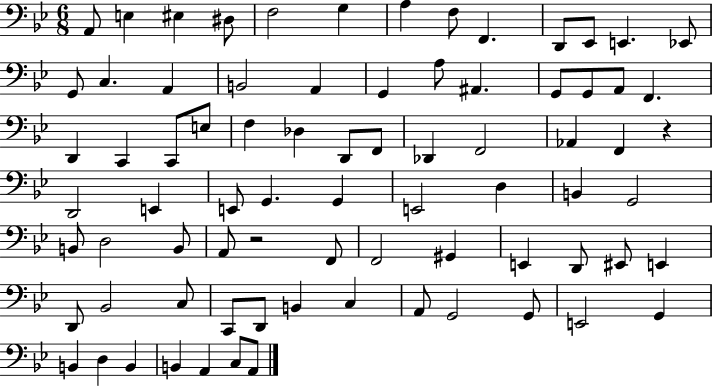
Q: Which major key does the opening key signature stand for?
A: Bb major